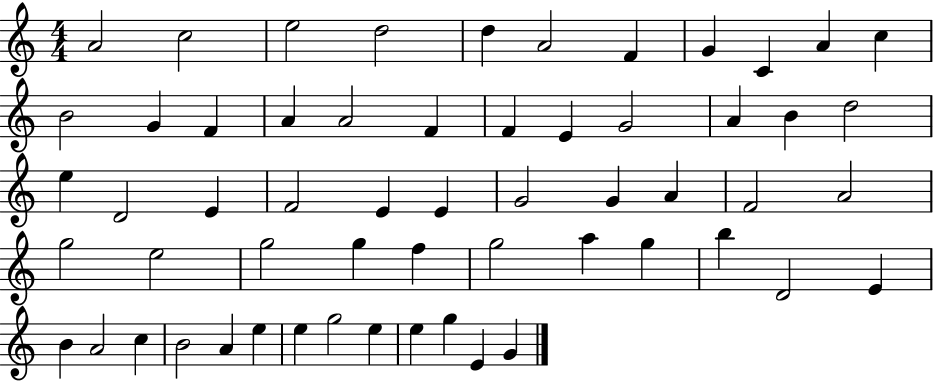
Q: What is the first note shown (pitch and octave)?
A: A4